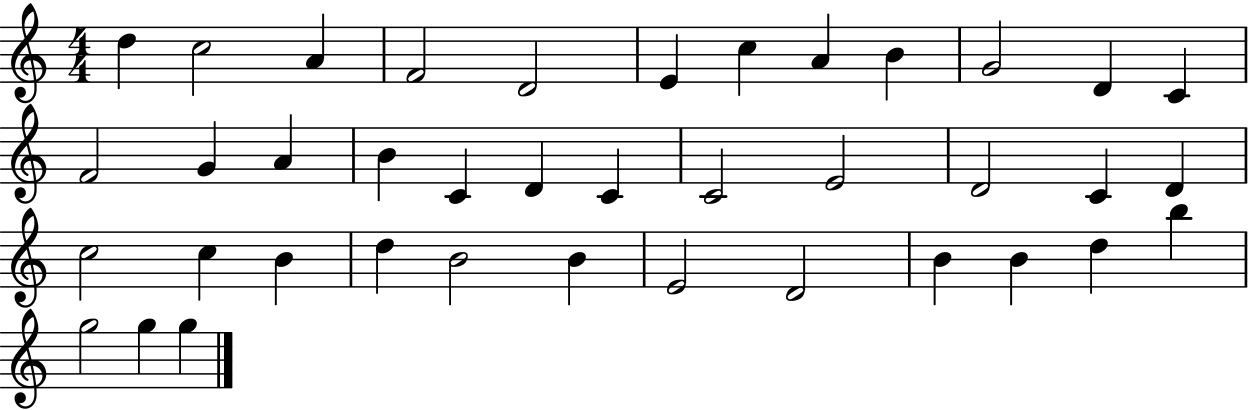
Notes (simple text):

D5/q C5/h A4/q F4/h D4/h E4/q C5/q A4/q B4/q G4/h D4/q C4/q F4/h G4/q A4/q B4/q C4/q D4/q C4/q C4/h E4/h D4/h C4/q D4/q C5/h C5/q B4/q D5/q B4/h B4/q E4/h D4/h B4/q B4/q D5/q B5/q G5/h G5/q G5/q